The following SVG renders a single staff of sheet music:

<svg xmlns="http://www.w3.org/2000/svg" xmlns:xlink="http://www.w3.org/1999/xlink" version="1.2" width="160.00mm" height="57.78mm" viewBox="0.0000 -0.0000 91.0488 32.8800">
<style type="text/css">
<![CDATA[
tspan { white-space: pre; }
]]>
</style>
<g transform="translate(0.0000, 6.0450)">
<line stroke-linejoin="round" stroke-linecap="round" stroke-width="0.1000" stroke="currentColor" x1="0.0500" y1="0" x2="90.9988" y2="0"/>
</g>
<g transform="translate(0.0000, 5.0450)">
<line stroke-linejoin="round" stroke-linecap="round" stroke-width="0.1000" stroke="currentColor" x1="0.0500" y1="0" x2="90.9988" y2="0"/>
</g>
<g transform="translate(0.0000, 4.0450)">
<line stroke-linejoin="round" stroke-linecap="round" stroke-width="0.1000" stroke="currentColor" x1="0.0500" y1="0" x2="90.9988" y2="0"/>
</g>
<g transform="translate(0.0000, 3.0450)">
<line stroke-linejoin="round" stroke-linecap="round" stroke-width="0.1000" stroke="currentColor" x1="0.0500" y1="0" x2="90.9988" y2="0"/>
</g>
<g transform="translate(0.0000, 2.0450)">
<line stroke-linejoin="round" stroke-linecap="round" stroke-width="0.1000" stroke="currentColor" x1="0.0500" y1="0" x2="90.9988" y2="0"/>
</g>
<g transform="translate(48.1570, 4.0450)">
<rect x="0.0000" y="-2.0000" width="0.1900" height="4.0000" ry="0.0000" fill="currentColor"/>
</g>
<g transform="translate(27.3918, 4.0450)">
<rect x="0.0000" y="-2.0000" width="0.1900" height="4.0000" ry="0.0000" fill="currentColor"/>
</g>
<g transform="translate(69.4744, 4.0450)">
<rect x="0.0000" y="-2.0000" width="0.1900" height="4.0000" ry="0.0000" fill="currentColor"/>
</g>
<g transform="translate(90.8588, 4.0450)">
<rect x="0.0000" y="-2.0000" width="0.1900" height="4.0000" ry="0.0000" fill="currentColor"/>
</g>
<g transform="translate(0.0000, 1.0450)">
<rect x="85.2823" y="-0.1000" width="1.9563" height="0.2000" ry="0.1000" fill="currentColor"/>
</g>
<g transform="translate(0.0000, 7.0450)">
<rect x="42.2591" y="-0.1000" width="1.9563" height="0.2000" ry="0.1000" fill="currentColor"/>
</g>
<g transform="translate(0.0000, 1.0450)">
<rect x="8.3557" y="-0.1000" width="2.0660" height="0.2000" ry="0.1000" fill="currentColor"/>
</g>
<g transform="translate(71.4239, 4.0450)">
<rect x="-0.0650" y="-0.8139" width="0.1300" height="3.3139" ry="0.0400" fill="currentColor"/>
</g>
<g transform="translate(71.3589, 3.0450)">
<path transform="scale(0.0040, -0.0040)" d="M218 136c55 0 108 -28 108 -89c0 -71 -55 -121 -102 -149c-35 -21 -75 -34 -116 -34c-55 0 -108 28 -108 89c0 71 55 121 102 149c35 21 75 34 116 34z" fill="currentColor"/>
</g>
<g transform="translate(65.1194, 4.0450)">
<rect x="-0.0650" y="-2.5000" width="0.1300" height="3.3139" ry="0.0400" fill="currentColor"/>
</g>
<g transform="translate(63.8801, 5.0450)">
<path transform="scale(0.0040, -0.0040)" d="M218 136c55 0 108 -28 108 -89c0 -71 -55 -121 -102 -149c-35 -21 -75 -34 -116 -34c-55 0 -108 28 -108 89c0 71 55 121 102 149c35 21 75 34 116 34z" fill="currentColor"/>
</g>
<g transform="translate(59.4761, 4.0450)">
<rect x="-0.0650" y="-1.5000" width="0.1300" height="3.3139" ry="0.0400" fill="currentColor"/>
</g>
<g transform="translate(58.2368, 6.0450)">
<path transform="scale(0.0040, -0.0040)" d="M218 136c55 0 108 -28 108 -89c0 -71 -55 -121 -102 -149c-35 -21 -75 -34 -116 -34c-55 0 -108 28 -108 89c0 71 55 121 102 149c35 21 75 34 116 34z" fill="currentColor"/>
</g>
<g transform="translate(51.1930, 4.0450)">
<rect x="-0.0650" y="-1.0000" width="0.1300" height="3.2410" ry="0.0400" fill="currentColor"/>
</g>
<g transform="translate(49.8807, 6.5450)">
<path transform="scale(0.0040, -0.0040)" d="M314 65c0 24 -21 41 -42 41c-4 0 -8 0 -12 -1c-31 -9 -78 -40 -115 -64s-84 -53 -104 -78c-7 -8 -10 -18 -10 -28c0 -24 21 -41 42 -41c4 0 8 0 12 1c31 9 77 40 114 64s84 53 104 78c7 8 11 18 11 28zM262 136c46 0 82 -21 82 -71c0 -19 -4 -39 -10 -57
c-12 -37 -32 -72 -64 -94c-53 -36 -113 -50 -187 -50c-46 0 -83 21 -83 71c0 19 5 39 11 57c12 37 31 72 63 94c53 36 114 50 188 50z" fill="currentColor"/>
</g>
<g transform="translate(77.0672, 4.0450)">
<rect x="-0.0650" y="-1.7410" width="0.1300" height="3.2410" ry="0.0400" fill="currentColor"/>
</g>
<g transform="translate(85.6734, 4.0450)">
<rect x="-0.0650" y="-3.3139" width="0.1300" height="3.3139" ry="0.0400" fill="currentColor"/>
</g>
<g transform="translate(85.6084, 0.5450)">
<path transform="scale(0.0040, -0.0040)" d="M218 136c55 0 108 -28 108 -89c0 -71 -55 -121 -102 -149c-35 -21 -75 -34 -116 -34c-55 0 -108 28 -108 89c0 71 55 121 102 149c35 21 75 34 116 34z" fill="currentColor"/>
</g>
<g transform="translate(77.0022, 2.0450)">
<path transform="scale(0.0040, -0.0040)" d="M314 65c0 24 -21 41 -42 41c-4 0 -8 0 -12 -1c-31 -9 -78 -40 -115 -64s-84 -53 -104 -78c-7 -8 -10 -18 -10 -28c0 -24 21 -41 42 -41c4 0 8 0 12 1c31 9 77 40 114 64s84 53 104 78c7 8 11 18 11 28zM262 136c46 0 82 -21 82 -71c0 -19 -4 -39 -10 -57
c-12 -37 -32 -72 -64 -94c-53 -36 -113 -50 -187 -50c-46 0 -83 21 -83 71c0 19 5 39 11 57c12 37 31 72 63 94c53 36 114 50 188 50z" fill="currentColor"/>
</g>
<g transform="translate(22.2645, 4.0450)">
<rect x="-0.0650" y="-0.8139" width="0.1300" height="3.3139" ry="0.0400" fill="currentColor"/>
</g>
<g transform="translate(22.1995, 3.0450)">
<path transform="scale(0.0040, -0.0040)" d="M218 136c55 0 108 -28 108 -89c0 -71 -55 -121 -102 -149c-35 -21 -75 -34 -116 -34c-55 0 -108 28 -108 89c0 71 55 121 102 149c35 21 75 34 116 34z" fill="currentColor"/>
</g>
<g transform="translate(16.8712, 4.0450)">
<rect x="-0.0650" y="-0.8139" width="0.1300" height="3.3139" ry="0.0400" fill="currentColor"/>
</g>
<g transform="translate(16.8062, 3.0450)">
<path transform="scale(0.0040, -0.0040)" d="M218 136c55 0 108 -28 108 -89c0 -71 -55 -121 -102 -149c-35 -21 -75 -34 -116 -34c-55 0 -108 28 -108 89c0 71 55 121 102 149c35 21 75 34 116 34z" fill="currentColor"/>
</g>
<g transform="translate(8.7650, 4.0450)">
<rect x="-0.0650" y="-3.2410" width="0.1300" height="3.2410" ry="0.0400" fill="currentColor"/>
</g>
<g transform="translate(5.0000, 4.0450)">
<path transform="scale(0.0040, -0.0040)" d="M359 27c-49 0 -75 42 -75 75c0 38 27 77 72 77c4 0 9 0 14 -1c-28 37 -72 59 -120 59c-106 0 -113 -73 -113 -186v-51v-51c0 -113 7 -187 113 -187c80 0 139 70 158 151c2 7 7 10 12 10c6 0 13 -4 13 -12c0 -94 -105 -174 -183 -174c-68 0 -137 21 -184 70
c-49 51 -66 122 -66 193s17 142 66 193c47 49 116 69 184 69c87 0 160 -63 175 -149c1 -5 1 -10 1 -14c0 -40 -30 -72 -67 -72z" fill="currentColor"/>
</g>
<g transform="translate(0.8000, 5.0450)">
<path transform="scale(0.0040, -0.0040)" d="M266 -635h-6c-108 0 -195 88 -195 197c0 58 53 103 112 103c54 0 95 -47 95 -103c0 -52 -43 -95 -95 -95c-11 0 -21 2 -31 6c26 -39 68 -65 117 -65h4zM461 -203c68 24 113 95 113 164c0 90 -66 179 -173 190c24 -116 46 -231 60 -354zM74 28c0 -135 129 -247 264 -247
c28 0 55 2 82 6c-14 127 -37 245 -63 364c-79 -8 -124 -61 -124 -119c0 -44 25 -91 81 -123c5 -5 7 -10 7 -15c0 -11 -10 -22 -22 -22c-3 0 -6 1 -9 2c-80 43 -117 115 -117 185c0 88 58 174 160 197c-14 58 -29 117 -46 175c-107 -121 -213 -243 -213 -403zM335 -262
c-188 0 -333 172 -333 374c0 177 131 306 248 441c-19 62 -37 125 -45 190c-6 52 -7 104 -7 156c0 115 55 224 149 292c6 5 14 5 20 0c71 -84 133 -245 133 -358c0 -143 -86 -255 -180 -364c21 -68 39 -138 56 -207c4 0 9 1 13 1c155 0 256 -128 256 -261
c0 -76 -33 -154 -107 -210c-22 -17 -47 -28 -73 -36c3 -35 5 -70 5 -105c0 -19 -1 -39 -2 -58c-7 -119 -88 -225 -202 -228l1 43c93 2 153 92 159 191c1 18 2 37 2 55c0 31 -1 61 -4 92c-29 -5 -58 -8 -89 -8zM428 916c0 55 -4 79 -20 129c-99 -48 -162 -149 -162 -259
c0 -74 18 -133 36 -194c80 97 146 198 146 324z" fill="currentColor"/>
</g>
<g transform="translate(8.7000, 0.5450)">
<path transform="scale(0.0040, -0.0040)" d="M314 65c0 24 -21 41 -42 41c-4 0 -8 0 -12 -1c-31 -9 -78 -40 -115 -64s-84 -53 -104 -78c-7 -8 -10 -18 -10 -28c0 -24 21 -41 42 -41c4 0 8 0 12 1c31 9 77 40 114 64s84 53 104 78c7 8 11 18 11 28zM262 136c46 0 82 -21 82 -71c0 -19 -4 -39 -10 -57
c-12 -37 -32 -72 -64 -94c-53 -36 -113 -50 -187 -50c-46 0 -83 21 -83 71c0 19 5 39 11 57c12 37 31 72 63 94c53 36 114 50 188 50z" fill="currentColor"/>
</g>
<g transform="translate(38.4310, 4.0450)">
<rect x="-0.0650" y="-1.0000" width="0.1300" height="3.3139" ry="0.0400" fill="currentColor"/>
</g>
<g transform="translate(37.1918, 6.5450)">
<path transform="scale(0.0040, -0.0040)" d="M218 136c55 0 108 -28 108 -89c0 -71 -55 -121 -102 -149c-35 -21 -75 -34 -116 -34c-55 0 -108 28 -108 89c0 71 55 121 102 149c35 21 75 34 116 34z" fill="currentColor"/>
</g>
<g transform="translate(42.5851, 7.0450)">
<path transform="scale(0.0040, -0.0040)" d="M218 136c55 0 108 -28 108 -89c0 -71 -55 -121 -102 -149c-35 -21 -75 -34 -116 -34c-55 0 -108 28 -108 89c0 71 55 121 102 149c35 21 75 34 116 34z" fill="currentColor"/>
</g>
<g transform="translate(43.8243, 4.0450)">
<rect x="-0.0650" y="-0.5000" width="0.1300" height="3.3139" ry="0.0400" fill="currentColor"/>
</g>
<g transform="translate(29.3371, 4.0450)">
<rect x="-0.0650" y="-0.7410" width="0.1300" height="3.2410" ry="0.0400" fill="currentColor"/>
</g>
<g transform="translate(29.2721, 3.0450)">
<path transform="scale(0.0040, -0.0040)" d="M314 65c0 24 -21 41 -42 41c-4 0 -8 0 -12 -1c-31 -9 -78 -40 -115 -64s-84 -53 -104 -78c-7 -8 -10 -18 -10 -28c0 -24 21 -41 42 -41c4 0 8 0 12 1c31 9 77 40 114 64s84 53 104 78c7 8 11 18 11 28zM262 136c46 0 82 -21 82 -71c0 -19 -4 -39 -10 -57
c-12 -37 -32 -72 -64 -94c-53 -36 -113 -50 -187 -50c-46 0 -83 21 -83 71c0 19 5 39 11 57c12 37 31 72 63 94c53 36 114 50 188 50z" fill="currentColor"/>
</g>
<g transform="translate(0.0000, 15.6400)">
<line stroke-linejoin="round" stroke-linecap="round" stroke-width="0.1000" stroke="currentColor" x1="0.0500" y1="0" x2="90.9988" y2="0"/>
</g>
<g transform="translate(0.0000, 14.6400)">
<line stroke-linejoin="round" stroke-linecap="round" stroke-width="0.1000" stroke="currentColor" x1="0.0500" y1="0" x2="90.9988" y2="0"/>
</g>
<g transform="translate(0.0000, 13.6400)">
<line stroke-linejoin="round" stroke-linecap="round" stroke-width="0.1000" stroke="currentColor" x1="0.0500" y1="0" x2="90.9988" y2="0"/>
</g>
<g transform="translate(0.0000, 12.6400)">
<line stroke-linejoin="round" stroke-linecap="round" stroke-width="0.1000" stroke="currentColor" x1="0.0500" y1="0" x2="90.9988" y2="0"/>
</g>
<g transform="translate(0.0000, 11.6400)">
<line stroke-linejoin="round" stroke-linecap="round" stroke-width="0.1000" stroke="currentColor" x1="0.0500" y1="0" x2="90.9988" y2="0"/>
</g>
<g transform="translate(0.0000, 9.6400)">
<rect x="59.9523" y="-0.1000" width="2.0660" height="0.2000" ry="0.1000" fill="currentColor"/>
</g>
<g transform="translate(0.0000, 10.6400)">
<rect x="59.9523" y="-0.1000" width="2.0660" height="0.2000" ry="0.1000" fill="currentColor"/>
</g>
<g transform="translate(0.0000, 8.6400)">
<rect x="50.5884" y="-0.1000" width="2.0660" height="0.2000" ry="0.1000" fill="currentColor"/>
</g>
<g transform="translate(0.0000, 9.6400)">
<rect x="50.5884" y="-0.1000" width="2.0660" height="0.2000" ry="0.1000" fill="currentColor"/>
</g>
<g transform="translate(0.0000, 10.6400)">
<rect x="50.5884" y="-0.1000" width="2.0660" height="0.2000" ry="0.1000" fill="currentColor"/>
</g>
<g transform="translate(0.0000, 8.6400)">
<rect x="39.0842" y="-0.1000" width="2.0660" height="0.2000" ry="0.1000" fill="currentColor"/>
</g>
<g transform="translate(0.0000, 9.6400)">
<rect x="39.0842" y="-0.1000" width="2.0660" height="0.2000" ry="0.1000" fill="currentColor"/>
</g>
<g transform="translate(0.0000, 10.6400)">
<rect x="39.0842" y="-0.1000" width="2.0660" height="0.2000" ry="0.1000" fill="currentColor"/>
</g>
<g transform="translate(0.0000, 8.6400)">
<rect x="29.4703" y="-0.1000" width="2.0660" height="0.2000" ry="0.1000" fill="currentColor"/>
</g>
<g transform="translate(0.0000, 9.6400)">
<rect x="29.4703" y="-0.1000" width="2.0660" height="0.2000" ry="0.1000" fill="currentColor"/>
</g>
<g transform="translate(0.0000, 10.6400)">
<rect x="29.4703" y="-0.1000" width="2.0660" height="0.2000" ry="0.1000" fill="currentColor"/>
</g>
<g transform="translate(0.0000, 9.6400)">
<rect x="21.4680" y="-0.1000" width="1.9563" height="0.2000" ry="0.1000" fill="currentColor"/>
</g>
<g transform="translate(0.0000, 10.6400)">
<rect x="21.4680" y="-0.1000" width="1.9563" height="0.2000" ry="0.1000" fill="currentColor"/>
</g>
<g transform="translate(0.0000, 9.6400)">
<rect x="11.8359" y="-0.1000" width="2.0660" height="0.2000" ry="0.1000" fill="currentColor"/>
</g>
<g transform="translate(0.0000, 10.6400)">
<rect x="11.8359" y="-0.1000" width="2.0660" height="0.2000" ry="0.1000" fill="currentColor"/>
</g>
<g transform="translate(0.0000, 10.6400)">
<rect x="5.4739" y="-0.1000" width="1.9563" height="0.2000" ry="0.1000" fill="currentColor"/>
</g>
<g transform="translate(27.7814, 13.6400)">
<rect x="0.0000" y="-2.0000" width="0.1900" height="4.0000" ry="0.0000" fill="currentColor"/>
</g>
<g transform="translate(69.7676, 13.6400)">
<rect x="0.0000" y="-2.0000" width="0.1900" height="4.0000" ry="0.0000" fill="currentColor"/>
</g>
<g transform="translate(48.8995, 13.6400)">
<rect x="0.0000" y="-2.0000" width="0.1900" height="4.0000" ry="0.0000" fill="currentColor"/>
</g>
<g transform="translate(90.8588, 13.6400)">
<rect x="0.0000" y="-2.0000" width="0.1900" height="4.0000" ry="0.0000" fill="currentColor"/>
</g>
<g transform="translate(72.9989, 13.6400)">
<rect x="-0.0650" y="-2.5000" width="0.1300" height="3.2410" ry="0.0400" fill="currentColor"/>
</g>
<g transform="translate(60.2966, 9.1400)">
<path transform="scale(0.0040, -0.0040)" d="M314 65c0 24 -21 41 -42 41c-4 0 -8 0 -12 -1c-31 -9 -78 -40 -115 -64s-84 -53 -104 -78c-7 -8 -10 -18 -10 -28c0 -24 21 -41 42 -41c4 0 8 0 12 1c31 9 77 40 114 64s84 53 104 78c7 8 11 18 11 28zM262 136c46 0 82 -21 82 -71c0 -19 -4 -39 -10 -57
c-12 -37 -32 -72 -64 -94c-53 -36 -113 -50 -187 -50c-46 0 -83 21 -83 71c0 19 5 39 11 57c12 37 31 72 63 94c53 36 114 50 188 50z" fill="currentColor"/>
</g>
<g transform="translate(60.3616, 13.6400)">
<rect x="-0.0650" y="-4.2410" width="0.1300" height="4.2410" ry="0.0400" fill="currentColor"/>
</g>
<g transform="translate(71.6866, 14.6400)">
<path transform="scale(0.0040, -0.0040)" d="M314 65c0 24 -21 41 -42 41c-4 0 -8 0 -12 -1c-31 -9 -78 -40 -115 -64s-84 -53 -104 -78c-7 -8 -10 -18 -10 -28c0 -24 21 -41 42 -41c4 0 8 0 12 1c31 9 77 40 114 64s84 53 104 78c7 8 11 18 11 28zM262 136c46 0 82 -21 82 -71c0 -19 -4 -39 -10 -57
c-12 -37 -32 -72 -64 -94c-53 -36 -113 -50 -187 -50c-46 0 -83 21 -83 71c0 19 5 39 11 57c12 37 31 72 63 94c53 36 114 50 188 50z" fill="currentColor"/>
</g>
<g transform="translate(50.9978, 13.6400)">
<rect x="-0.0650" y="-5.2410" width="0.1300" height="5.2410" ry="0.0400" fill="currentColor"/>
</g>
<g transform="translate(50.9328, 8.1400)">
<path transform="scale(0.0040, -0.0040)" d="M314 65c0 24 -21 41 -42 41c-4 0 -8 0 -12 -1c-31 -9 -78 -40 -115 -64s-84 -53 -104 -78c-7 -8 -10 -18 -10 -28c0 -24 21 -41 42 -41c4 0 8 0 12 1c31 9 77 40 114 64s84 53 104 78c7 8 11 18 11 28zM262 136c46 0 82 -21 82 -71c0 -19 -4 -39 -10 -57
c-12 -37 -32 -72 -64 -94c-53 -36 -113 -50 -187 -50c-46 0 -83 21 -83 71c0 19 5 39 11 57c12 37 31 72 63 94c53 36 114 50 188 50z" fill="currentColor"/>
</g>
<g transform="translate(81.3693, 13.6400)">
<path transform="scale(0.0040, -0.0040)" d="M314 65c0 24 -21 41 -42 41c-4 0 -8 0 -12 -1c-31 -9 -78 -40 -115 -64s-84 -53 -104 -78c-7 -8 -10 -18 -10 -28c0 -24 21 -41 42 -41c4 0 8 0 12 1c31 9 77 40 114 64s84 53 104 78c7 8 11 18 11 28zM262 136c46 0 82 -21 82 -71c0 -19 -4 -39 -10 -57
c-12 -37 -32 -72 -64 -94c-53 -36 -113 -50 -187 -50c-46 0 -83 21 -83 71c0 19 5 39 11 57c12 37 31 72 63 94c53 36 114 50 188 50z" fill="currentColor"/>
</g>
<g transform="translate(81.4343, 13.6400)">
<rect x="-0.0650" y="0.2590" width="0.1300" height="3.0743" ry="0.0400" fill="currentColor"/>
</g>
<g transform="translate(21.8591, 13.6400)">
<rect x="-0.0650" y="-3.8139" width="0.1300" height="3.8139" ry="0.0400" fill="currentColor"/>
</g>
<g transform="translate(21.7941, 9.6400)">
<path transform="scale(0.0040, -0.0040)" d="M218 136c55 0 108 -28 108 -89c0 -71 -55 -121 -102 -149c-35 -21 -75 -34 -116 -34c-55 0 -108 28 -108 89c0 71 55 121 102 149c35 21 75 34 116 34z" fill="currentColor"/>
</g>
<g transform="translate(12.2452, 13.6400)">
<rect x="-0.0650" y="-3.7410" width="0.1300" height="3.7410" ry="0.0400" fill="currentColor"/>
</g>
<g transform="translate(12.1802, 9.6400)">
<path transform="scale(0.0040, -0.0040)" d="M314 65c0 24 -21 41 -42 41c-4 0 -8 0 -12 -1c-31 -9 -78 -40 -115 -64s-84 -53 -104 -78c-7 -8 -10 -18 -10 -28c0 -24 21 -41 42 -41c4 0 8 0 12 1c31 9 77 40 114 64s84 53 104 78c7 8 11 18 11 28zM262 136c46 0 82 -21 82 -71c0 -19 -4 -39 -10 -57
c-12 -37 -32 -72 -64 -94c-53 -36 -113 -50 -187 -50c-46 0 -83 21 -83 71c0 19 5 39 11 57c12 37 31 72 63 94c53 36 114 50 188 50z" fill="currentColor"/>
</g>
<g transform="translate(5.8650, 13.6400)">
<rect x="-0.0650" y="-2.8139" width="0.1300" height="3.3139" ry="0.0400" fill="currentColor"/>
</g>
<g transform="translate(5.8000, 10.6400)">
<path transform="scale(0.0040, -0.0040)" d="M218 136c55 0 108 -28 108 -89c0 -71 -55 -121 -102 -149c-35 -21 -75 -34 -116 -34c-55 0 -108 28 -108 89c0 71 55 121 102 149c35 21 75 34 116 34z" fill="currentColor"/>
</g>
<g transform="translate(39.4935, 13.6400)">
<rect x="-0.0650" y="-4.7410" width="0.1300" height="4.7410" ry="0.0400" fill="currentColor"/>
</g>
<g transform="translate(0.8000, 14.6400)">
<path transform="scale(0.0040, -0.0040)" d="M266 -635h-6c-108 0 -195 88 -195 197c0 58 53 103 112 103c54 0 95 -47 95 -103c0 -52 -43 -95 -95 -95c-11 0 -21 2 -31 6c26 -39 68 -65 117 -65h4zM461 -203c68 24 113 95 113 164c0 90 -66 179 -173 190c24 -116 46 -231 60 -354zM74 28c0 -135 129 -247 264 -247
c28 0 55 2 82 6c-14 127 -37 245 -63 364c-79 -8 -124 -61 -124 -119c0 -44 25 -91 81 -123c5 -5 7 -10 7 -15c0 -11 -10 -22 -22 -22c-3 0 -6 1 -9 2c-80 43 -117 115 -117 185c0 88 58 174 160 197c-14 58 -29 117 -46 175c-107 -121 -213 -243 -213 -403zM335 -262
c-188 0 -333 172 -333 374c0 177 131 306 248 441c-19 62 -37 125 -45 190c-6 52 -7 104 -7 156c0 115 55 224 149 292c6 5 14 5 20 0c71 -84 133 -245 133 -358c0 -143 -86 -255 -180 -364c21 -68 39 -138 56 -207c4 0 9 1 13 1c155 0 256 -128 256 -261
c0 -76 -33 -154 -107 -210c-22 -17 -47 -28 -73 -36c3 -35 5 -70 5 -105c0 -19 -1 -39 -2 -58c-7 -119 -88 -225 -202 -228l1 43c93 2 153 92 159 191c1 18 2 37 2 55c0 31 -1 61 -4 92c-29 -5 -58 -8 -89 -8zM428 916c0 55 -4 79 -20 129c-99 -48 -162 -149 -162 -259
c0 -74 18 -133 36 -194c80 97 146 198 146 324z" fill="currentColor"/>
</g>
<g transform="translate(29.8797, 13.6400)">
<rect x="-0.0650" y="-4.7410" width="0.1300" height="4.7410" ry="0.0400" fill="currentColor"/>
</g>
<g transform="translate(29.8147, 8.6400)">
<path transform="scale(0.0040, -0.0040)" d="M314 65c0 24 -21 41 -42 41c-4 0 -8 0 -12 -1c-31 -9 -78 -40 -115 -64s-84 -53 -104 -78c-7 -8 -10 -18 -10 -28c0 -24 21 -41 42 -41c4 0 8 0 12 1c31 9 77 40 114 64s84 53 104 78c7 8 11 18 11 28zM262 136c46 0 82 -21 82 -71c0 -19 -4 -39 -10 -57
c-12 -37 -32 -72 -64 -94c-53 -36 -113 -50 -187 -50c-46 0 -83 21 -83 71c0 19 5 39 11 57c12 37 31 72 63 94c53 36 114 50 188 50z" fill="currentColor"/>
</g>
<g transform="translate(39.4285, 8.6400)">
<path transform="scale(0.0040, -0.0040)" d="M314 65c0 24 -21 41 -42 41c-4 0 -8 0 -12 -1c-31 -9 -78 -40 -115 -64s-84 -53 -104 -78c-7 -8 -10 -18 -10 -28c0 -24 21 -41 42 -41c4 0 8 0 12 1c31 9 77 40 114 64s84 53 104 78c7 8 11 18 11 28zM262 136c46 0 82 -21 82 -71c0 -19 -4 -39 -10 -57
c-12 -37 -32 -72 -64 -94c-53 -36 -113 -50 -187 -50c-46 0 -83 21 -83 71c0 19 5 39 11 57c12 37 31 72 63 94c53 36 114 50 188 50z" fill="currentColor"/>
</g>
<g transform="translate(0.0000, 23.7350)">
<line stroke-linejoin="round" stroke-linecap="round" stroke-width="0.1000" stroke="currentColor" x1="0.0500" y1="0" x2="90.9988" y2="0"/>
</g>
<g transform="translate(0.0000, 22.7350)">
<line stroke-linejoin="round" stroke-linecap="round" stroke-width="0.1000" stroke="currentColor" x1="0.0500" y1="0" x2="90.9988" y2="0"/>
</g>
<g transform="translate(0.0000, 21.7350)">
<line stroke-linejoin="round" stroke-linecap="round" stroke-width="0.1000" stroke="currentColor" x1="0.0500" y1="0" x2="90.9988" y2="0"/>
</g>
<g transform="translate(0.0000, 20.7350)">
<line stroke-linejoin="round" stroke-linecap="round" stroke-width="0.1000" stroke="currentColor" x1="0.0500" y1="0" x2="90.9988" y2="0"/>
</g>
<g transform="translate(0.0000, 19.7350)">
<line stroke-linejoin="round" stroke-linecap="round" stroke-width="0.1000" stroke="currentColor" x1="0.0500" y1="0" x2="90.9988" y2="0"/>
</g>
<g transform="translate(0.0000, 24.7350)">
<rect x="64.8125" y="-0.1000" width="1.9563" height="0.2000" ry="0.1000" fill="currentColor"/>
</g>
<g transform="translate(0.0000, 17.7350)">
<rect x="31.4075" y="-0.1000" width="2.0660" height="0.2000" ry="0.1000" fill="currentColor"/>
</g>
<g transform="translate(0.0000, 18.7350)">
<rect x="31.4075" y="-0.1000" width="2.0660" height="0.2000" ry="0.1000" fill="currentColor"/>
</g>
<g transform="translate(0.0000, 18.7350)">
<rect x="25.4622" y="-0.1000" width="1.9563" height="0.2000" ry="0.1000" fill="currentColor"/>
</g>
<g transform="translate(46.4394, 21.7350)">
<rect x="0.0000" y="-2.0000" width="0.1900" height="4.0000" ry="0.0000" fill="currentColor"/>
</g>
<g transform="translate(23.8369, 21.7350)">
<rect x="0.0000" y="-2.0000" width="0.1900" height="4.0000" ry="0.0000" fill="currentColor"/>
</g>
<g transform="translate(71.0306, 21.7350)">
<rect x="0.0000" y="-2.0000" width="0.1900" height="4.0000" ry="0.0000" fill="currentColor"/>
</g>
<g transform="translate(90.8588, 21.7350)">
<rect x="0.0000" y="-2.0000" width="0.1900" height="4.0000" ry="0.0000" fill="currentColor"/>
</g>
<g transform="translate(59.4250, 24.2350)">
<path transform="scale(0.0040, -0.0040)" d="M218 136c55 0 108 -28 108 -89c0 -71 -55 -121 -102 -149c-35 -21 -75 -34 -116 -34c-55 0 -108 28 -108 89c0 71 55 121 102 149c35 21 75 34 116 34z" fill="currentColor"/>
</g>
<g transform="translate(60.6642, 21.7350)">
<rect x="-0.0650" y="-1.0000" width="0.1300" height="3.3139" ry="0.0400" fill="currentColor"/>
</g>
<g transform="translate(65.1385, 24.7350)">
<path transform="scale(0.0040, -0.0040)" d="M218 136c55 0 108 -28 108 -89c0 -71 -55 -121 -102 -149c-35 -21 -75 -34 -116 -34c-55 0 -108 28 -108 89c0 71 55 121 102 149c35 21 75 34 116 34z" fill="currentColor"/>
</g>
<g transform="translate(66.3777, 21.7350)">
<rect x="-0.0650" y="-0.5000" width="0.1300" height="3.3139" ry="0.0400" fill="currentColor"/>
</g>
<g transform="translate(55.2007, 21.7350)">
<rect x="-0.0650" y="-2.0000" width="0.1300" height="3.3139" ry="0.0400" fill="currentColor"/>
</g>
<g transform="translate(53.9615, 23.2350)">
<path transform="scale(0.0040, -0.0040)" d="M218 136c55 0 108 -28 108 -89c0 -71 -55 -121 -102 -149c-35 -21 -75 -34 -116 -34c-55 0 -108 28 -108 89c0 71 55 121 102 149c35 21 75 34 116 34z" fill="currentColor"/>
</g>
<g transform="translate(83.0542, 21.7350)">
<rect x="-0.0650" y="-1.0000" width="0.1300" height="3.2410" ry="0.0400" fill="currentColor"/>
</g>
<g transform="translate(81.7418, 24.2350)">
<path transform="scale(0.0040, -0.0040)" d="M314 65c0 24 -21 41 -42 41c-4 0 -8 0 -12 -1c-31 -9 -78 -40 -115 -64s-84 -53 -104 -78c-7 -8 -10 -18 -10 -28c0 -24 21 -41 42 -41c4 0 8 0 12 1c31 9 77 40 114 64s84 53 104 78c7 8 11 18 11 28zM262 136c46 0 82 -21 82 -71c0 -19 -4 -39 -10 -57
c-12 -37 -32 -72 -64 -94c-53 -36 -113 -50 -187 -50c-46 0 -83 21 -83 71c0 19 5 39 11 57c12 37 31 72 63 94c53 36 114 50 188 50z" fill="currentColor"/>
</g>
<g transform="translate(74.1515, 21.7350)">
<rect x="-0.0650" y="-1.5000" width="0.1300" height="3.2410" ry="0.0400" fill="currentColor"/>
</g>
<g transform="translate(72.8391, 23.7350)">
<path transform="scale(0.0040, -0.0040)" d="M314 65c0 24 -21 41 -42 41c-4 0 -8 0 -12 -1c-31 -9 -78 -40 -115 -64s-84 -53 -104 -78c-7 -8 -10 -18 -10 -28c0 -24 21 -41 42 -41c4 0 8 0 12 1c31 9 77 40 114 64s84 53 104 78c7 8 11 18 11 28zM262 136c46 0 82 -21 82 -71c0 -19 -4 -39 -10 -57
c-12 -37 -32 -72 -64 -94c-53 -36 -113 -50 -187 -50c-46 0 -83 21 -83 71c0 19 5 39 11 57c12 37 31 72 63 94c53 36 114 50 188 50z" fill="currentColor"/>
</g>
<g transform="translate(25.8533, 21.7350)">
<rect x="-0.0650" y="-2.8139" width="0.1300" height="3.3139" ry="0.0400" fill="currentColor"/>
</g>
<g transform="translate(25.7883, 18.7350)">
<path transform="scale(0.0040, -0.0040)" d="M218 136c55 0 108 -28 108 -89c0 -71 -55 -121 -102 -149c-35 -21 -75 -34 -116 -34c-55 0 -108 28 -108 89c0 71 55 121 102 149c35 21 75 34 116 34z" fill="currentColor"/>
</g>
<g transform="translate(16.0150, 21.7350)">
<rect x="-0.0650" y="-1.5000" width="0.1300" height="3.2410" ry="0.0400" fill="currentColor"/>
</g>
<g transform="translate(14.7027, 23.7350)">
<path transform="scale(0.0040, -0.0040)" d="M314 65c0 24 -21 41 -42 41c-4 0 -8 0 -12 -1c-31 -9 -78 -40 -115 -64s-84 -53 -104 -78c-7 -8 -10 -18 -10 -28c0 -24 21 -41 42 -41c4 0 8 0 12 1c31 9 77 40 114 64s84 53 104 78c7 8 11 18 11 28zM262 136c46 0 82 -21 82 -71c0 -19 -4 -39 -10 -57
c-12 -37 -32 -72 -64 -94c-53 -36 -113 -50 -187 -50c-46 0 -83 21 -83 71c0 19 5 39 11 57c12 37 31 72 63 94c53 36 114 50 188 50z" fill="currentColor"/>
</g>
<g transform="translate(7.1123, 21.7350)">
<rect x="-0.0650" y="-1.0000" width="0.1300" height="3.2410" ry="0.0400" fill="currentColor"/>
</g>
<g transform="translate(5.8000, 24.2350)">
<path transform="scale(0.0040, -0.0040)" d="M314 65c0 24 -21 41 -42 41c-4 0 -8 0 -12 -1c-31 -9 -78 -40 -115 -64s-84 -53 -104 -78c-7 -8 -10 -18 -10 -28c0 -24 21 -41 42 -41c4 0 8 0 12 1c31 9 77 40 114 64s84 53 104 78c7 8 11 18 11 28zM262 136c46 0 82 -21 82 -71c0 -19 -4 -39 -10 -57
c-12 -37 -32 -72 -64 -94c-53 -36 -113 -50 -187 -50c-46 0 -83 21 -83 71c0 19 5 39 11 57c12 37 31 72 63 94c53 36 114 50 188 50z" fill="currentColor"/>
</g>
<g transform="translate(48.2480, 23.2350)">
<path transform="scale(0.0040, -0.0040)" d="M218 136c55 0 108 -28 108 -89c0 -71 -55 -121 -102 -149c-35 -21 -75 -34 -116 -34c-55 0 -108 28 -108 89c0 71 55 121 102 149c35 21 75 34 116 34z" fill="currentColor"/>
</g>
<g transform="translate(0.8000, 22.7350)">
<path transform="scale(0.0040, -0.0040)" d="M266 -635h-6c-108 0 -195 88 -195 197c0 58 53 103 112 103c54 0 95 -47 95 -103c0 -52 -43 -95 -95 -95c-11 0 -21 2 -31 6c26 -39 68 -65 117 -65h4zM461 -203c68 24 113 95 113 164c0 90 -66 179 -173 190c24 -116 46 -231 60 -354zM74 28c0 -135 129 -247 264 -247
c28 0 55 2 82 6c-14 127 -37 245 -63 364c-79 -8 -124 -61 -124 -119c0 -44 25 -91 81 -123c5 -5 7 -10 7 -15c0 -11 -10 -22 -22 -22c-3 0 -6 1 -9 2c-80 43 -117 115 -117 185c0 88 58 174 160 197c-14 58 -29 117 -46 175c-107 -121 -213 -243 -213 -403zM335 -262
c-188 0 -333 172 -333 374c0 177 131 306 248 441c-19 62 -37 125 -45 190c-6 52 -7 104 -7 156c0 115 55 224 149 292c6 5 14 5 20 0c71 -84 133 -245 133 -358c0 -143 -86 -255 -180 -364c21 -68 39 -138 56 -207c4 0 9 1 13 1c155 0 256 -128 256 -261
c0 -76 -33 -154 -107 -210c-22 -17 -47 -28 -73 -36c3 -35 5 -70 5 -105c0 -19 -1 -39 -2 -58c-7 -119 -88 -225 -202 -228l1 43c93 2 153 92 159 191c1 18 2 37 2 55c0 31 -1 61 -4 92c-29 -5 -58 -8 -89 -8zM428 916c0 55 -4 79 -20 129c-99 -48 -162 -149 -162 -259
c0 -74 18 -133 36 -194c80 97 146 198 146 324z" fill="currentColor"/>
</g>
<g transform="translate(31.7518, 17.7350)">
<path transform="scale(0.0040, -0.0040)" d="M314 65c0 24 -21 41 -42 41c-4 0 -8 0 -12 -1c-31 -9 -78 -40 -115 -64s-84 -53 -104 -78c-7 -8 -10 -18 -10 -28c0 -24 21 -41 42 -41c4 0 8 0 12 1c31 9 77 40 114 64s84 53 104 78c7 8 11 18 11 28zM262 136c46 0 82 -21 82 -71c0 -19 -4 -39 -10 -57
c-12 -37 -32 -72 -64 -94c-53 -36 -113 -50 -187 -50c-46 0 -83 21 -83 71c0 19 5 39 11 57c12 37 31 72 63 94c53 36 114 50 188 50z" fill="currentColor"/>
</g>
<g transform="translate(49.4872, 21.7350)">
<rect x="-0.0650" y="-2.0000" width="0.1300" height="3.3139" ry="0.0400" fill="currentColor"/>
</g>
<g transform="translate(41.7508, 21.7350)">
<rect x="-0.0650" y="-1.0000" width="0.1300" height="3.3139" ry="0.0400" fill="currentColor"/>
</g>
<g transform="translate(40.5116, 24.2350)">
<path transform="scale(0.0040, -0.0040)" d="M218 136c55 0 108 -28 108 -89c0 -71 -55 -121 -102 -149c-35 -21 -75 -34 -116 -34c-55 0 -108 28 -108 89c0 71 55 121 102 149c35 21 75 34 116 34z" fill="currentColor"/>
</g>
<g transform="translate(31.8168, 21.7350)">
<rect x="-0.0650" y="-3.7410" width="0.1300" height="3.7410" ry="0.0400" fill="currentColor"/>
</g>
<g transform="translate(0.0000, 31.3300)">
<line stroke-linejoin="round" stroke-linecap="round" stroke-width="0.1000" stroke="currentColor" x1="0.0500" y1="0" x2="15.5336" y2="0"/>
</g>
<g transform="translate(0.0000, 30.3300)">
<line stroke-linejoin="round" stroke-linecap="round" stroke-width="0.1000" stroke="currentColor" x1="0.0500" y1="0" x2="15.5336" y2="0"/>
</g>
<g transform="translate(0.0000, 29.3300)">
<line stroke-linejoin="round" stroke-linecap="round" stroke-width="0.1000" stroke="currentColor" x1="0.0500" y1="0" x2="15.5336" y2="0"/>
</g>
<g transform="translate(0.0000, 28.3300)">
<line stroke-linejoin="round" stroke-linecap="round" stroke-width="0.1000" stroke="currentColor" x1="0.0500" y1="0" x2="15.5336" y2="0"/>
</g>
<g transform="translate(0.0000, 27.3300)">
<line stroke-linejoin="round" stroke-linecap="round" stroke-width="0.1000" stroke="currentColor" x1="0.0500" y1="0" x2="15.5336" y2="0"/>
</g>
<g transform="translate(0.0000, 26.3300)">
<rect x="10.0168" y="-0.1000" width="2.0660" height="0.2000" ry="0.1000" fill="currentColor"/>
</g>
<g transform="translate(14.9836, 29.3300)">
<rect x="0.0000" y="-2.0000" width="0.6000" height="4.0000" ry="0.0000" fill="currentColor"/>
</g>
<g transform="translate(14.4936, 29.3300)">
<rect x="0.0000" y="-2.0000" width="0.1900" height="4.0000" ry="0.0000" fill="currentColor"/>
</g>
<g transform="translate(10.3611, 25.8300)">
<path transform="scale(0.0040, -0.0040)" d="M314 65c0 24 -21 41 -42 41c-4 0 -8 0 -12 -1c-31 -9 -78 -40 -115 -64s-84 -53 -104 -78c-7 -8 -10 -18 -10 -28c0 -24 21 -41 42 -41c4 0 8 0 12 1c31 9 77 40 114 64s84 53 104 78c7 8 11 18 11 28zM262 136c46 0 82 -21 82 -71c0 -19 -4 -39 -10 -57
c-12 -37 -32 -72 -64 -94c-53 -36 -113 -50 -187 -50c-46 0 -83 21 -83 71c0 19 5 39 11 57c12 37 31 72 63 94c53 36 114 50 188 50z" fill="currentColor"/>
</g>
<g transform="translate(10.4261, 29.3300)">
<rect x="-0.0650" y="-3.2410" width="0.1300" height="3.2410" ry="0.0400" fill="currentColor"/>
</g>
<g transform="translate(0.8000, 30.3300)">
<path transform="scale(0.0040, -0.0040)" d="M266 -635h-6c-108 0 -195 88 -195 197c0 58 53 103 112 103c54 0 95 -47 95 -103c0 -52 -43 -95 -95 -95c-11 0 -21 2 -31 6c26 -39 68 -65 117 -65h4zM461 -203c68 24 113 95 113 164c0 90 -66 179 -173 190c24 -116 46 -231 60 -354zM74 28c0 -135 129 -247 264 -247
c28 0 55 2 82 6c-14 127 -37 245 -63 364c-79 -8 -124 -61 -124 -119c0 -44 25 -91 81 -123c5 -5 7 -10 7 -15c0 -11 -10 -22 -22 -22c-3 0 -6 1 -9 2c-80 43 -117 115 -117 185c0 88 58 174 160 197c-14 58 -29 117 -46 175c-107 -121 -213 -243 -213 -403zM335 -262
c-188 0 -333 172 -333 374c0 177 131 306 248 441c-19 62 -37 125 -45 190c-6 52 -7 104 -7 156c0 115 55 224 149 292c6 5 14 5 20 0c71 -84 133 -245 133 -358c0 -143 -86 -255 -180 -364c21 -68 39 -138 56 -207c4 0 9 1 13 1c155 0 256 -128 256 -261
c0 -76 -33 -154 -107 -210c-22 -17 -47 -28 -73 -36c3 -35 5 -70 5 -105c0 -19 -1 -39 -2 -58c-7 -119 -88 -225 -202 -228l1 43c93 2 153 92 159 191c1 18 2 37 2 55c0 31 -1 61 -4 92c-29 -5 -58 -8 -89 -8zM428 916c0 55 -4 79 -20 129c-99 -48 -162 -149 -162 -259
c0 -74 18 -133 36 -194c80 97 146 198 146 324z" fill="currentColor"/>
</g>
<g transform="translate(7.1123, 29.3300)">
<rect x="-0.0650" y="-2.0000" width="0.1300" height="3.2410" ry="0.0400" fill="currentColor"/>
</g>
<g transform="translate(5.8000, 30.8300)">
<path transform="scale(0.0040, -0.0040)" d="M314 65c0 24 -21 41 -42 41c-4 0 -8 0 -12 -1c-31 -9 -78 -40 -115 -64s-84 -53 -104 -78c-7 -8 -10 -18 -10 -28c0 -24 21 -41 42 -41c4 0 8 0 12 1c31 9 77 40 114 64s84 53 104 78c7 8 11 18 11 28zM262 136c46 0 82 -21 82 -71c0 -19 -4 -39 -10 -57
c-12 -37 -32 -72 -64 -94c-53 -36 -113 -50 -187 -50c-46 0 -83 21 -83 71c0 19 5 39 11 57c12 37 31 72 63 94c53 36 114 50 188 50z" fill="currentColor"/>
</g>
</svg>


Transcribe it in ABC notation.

X:1
T:
M:C
L:1/8
K:C
b4 d2 d2 | d4 D2 C2 | D4 E2 G2 | d2 f4 b2 |
a2 c'4 c'2 | e'4 e'4 | f'4 d'4 | G4 B4 |
D4 E4 | a2 c'4 D2 | F2 F2 D2 C2 | E4 D4 |
F4 b4 |]